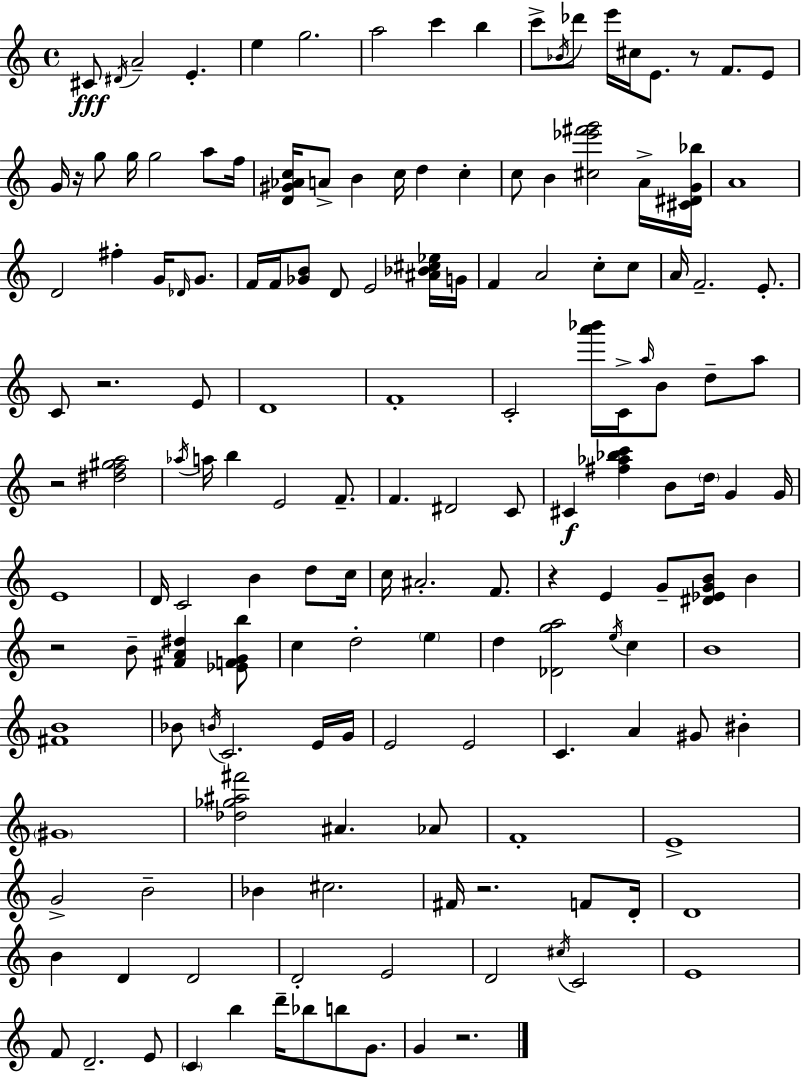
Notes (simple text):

C#4/e {D#4/s} A4/h E4/q. E5/q G5/h. A5/h C6/q B5/q C6/e {Bb4/s} Db6/e E6/s C#5/s E4/e. R/e F4/e. E4/e G4/s R/s G5/e G5/s G5/h A5/e F5/s [D4,G#4,Ab4,C5]/s A4/e B4/q C5/s D5/q C5/q C5/e B4/q [C#5,Eb6,F#6,G6]/h A4/s [C#4,D#4,G4,Bb5]/s A4/w D4/h F#5/q G4/s {Db4/s} G4/e. F4/s F4/s [Gb4,B4]/e D4/e E4/h [A#4,Bb4,C#5,Eb5]/s G4/s F4/q A4/h C5/e C5/e A4/s F4/h. E4/e. C4/e R/h. E4/e D4/w F4/w C4/h [A6,Bb6]/s C4/s {A5/s} B4/e D5/e A5/e R/h [D#5,F5,G#5,A5]/h {Ab5/s} A5/s B5/q E4/h F4/e. F4/q. D#4/h C4/e C#4/q [F#5,Ab5,Bb5,C6]/q B4/e D5/s G4/q G4/s E4/w D4/s C4/h B4/q D5/e C5/s C5/s A#4/h. F4/e. R/q E4/q G4/e [D#4,Eb4,G4,B4]/e B4/q R/h B4/e [F#4,A4,D#5]/q [Eb4,F4,G4,B5]/e C5/q D5/h E5/q D5/q [Db4,G5,A5]/h {E5/s} C5/q B4/w [F#4,B4]/w Bb4/e {B4/s} C4/h. E4/s G4/s E4/h E4/h C4/q. A4/q G#4/e B#4/q G#4/w [Db5,Gb5,A#5,F#6]/h A#4/q. Ab4/e F4/w E4/w G4/h B4/h Bb4/q C#5/h. F#4/s R/h. F4/e D4/s D4/w B4/q D4/q D4/h D4/h E4/h D4/h {C#5/s} C4/h E4/w F4/e D4/h. E4/e C4/q B5/q D6/s Bb5/e B5/e G4/e. G4/q R/h.